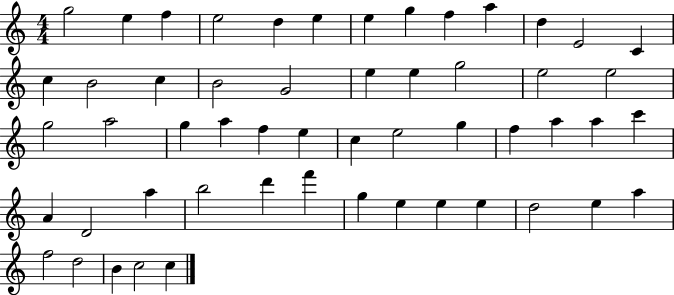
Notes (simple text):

G5/h E5/q F5/q E5/h D5/q E5/q E5/q G5/q F5/q A5/q D5/q E4/h C4/q C5/q B4/h C5/q B4/h G4/h E5/q E5/q G5/h E5/h E5/h G5/h A5/h G5/q A5/q F5/q E5/q C5/q E5/h G5/q F5/q A5/q A5/q C6/q A4/q D4/h A5/q B5/h D6/q F6/q G5/q E5/q E5/q E5/q D5/h E5/q A5/q F5/h D5/h B4/q C5/h C5/q